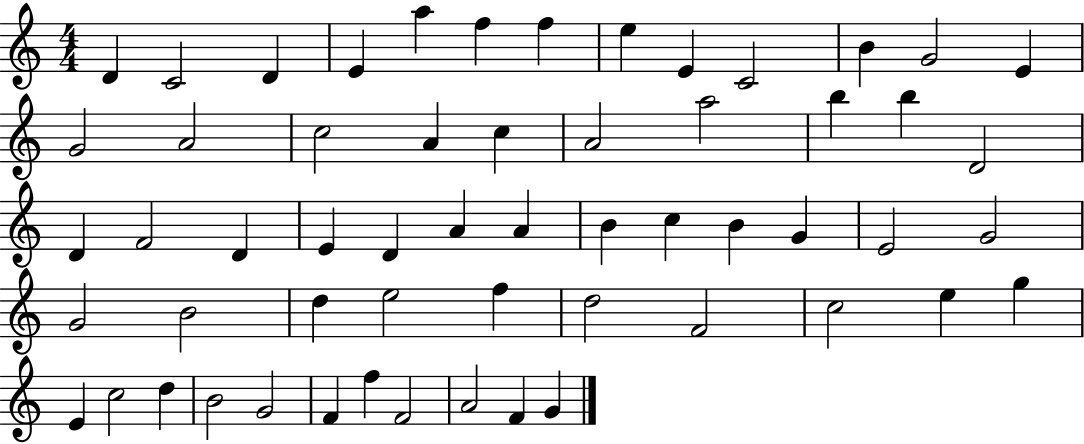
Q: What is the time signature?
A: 4/4